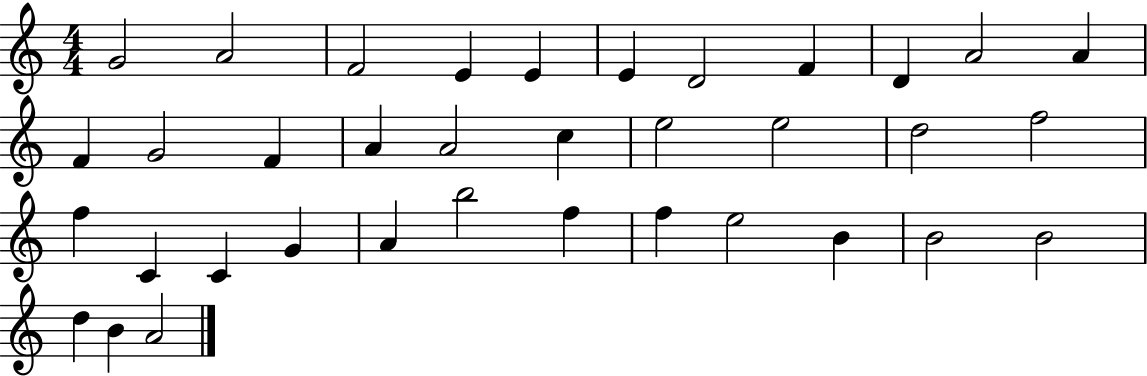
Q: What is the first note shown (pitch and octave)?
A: G4